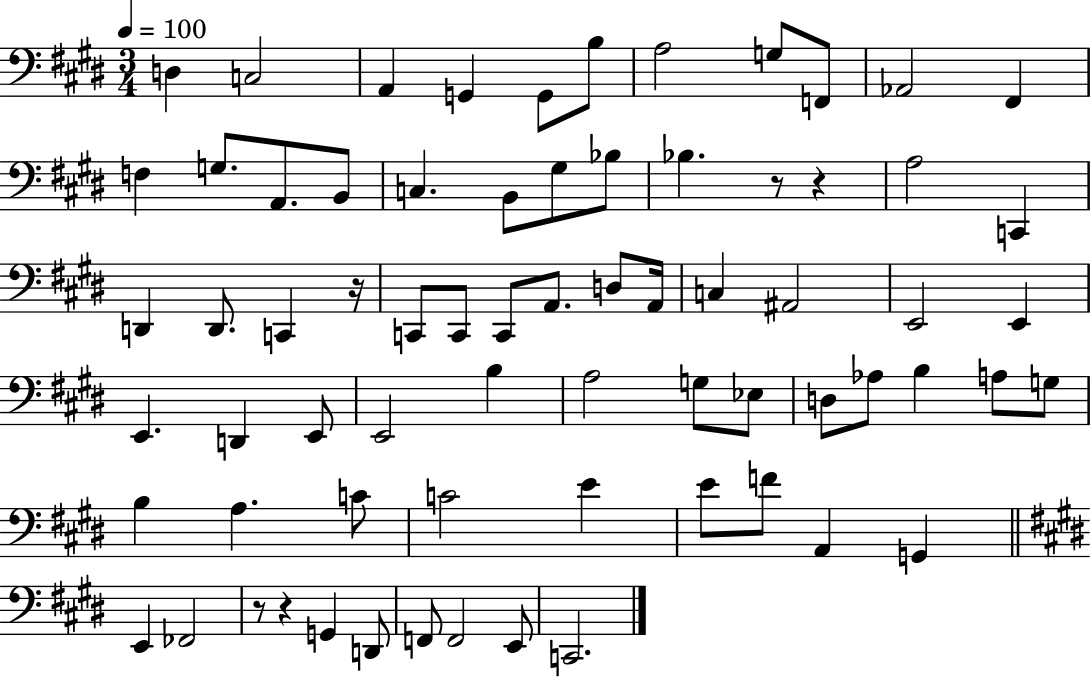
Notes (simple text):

D3/q C3/h A2/q G2/q G2/e B3/e A3/h G3/e F2/e Ab2/h F#2/q F3/q G3/e. A2/e. B2/e C3/q. B2/e G#3/e Bb3/e Bb3/q. R/e R/q A3/h C2/q D2/q D2/e. C2/q R/s C2/e C2/e C2/e A2/e. D3/e A2/s C3/q A#2/h E2/h E2/q E2/q. D2/q E2/e E2/h B3/q A3/h G3/e Eb3/e D3/e Ab3/e B3/q A3/e G3/e B3/q A3/q. C4/e C4/h E4/q E4/e F4/e A2/q G2/q E2/q Fb2/h R/e R/q G2/q D2/e F2/e F2/h E2/e C2/h.